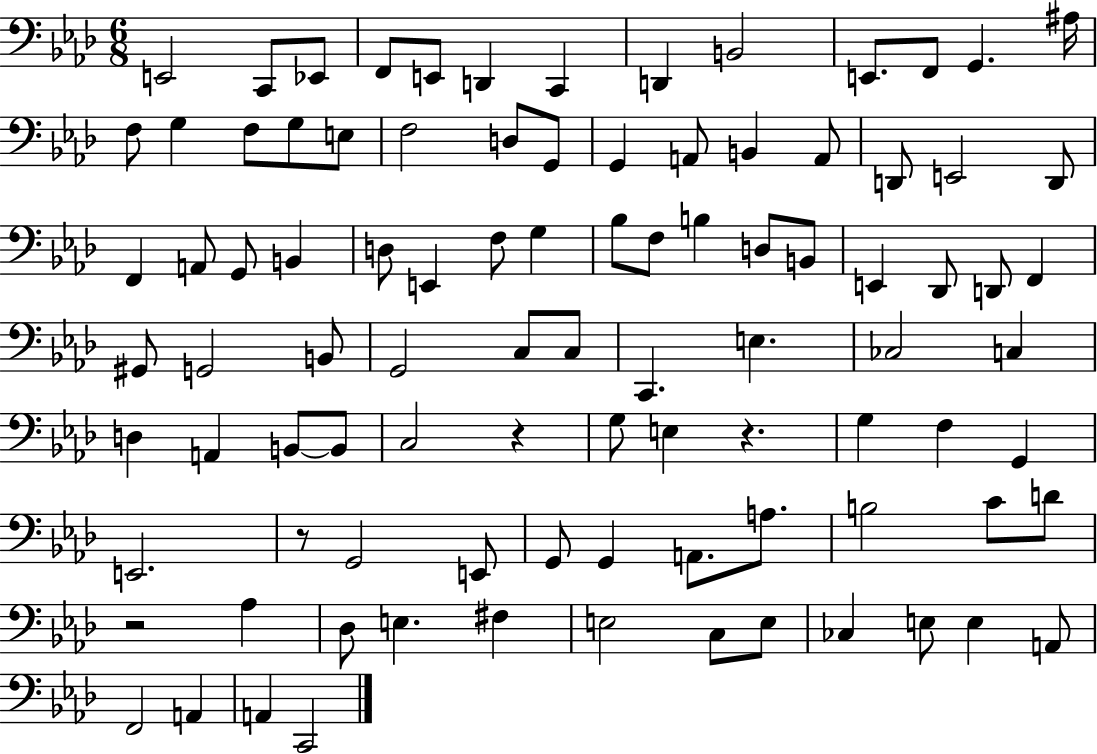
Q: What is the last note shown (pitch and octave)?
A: C2